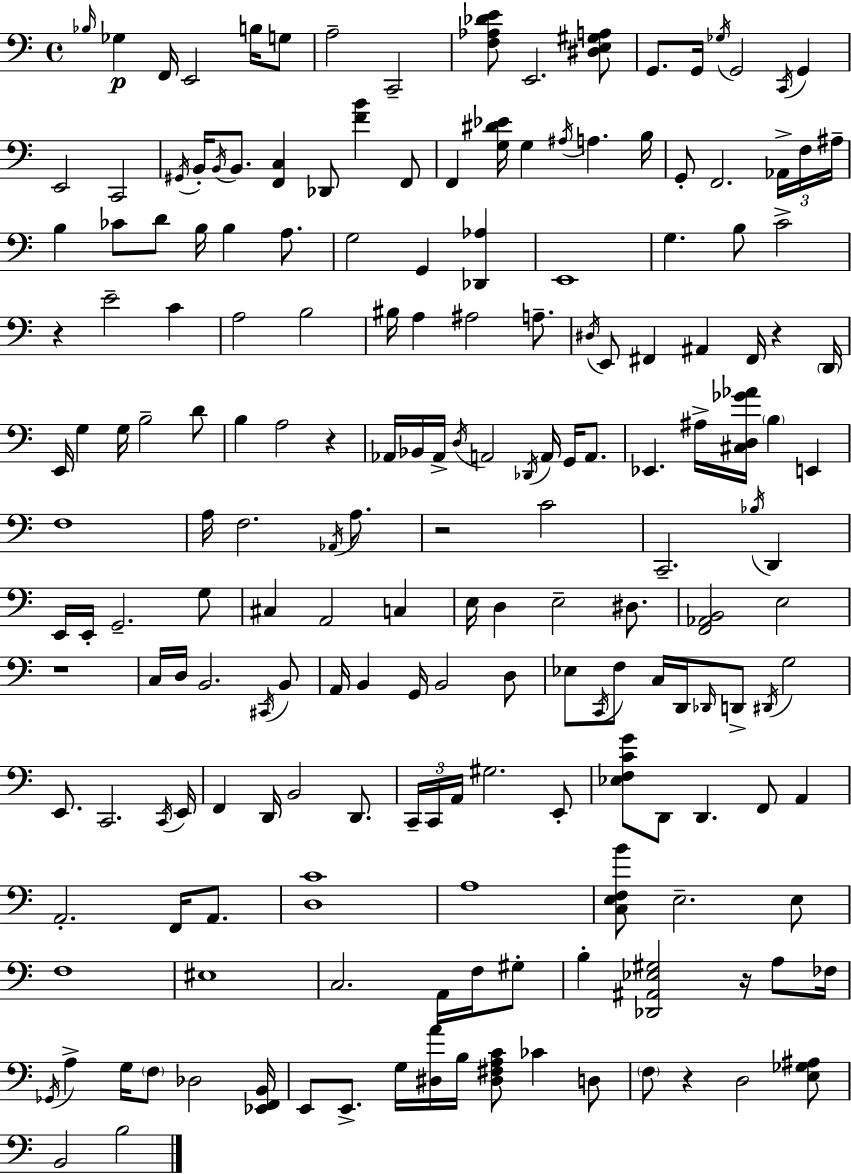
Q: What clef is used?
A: bass